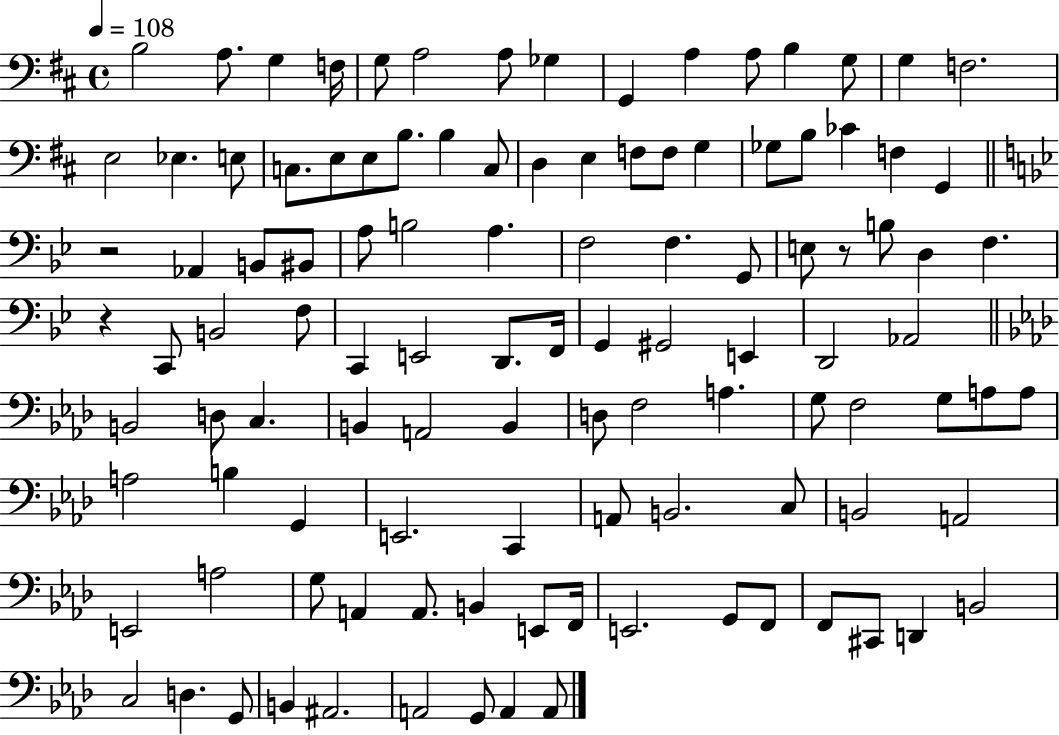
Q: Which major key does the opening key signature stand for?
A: D major